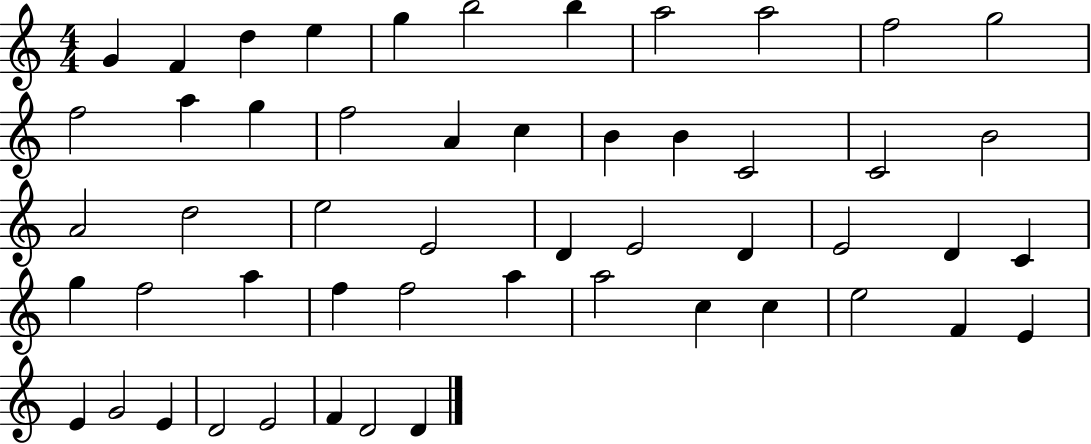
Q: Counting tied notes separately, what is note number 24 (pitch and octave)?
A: D5